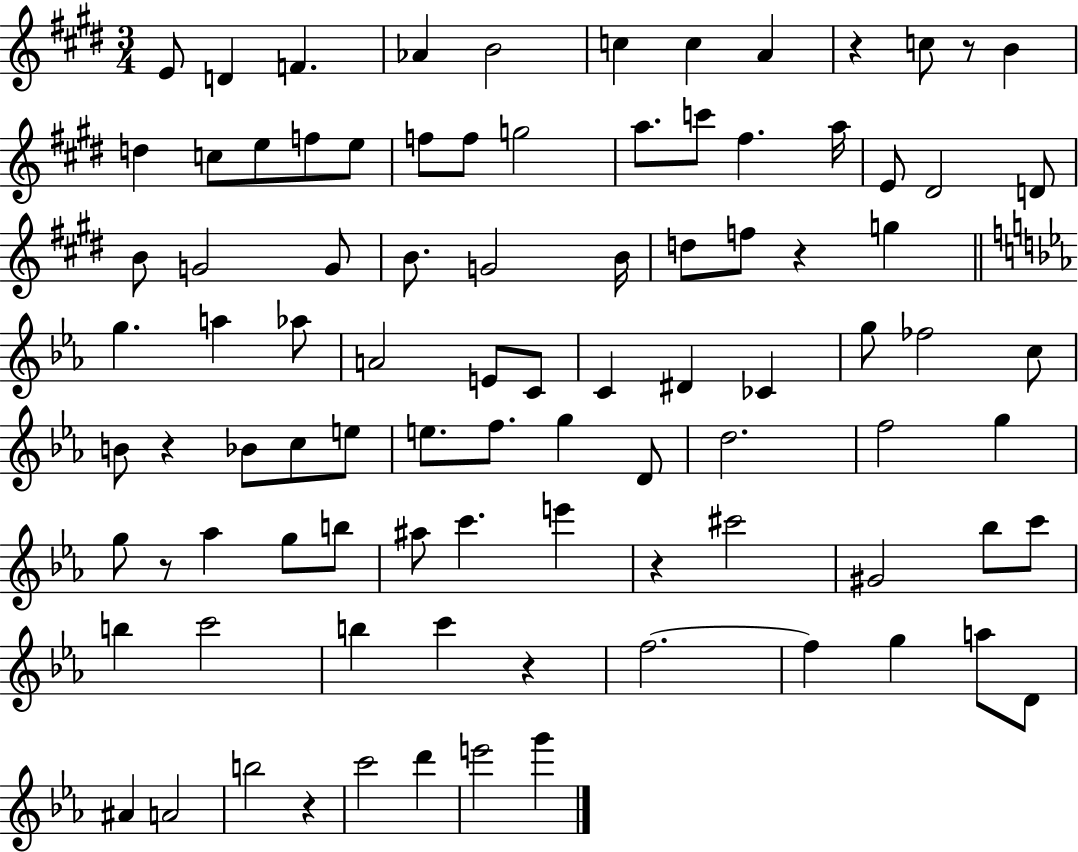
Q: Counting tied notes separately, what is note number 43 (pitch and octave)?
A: Cb4